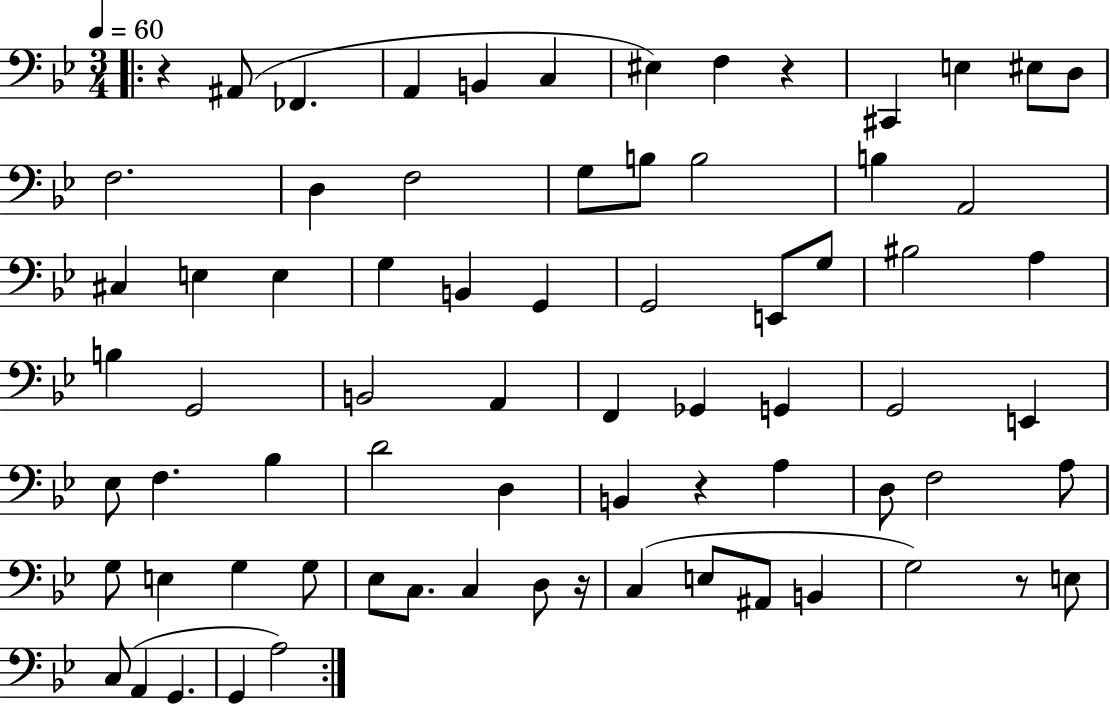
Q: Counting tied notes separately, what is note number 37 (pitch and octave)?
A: G2